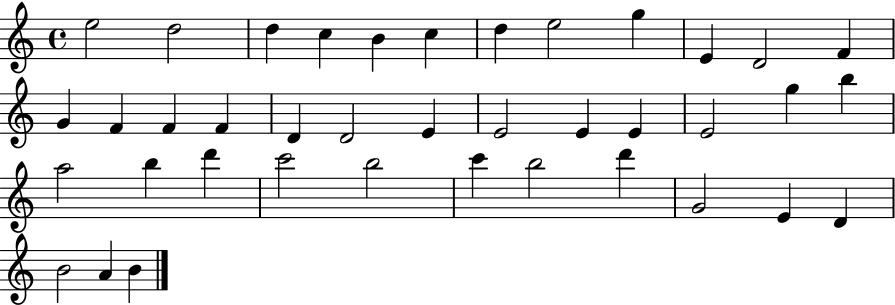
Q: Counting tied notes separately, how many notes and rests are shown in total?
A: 39